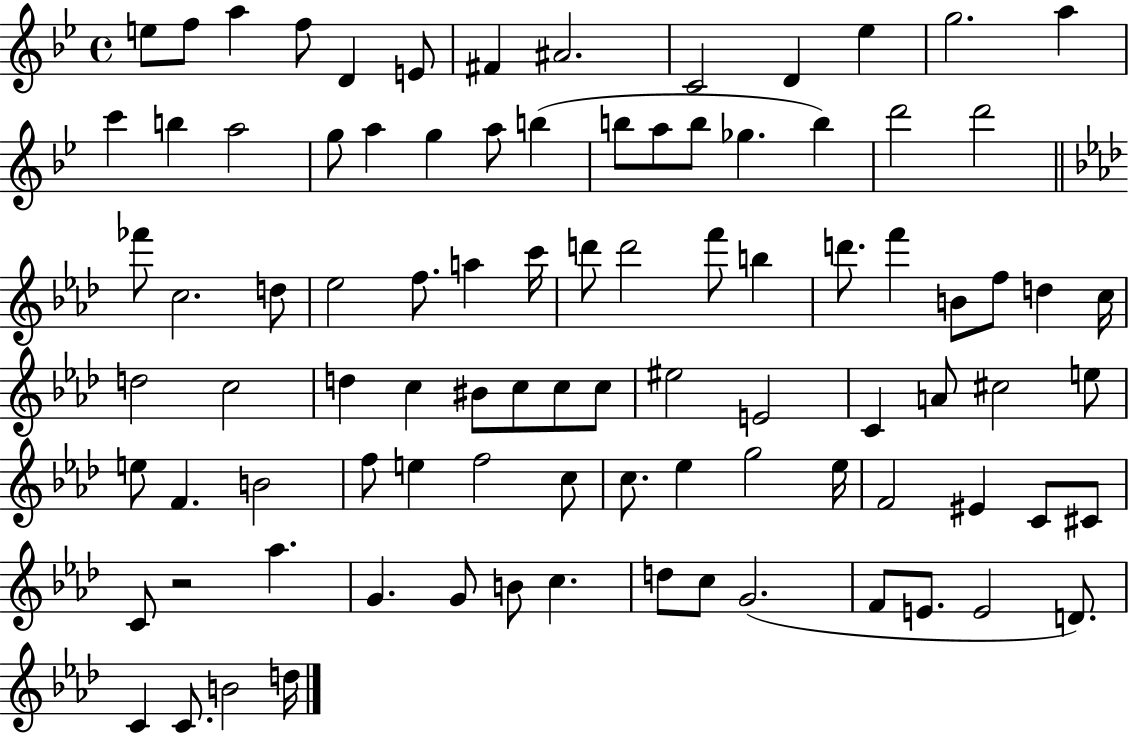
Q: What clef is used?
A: treble